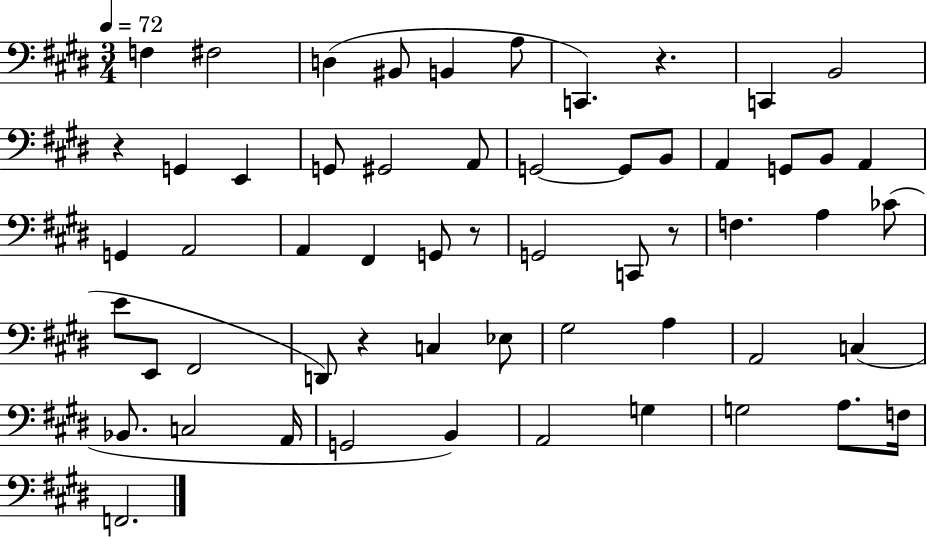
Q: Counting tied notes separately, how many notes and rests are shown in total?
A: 57